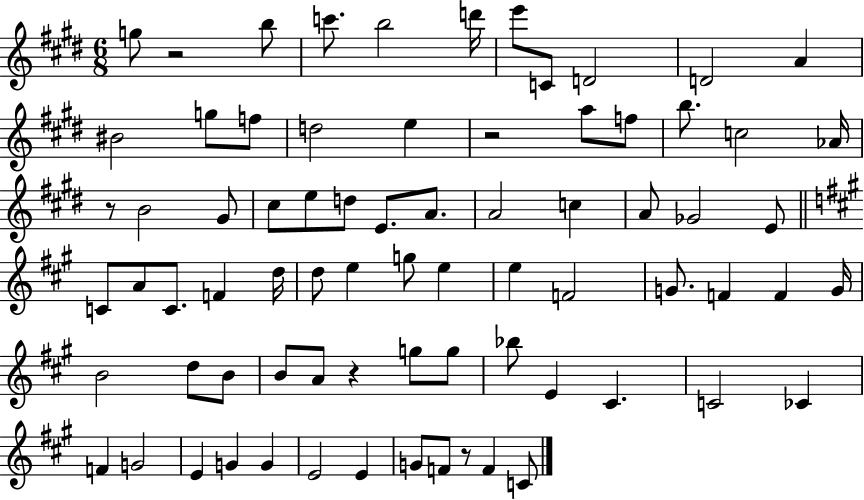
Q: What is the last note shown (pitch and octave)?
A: C4